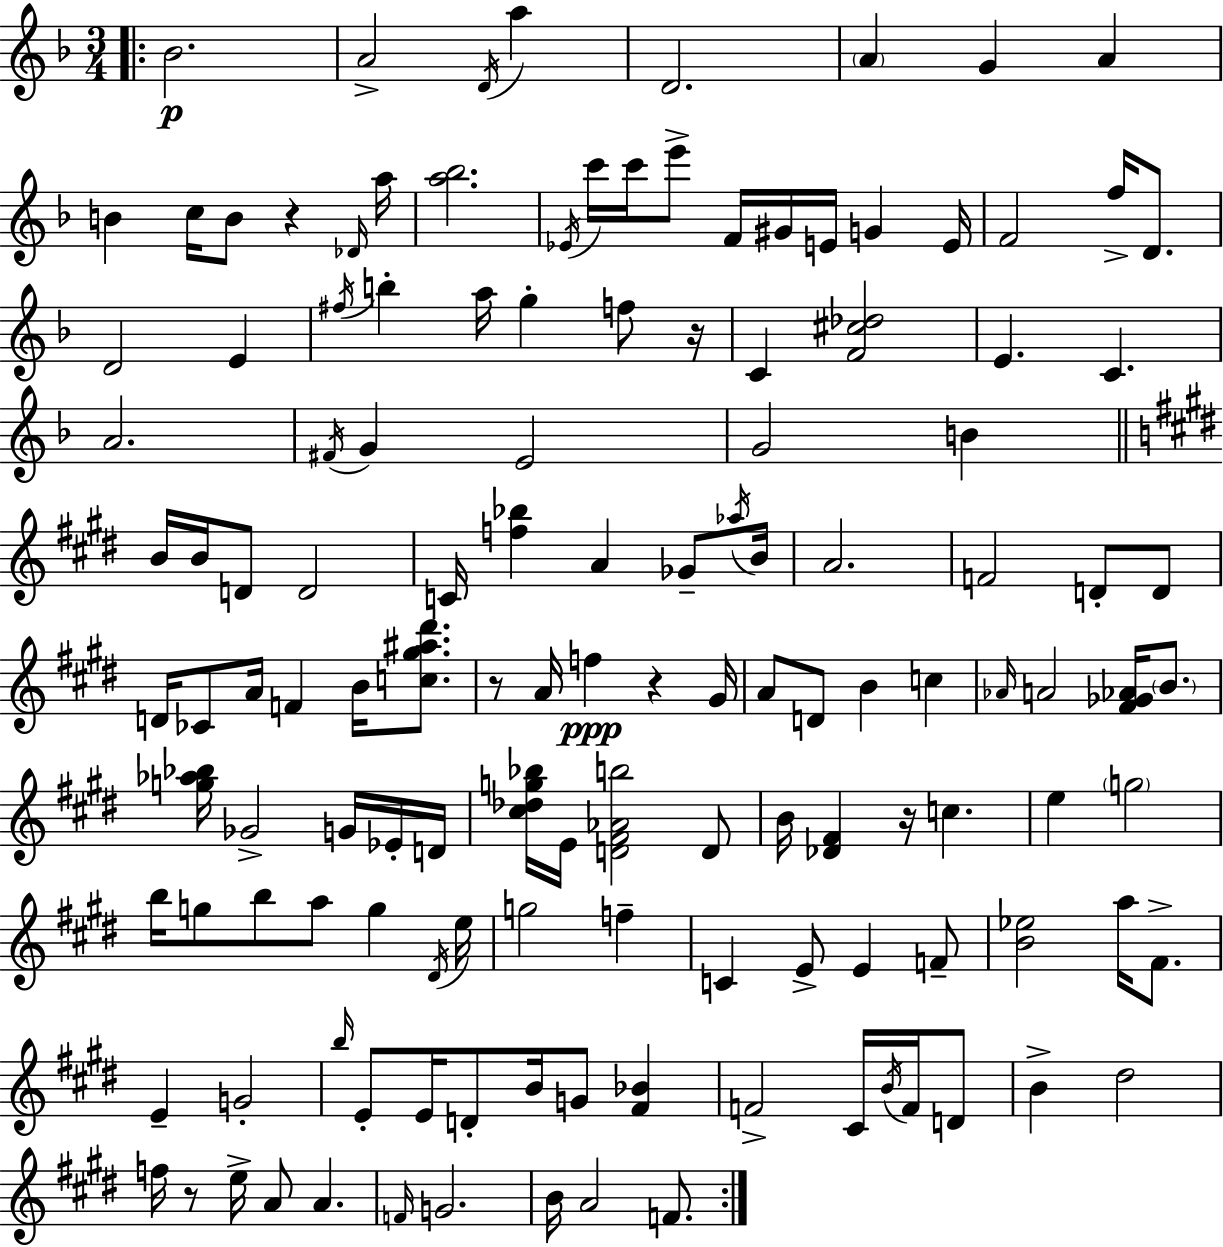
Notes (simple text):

Bb4/h. A4/h {D4/s} A5/q D4/h. A4/q G4/q A4/q B4/q C5/s B4/e R/q {Db4/s} A5/s [A5,Bb5]/h. {Eb4/s} C6/s C6/s E6/e F4/s G#4/s E4/s G4/q E4/s F4/h F5/s D4/e. D4/h E4/q {F#5/s} B5/q A5/s G5/q F5/e R/s C4/q [F4,C#5,Db5]/h E4/q. C4/q. A4/h. {F#4/s} G4/q E4/h G4/h B4/q B4/s B4/s D4/e D4/h C4/s [F5,Bb5]/q A4/q Gb4/e {Ab5/s} B4/s A4/h. F4/h D4/e D4/e D4/s Cb4/e A4/s F4/q B4/s [C5,G#5,A#5,D#6]/e. R/e A4/s F5/q R/q G#4/s A4/e D4/e B4/q C5/q {Ab4/s} A4/h [F#4,Gb4,Ab4]/s B4/e. [G5,Ab5,Bb5]/s Gb4/h G4/s Eb4/s D4/s [C#5,Db5,G5,Bb5]/s E4/s [D4,F#4,Ab4,B5]/h D4/e B4/s [Db4,F#4]/q R/s C5/q. E5/q G5/h B5/s G5/e B5/e A5/e G5/q {D#4/s} E5/s G5/h F5/q C4/q E4/e E4/q F4/e [B4,Eb5]/h A5/s F#4/e. E4/q G4/h {B5/s} E4/e E4/s D4/e B4/s G4/e [F#4,Bb4]/q F4/h C#4/s {B4/s} F4/s D4/e B4/q D#5/h F5/s R/e E5/s A4/e A4/q. {F4/s} G4/h. B4/s A4/h F4/e.